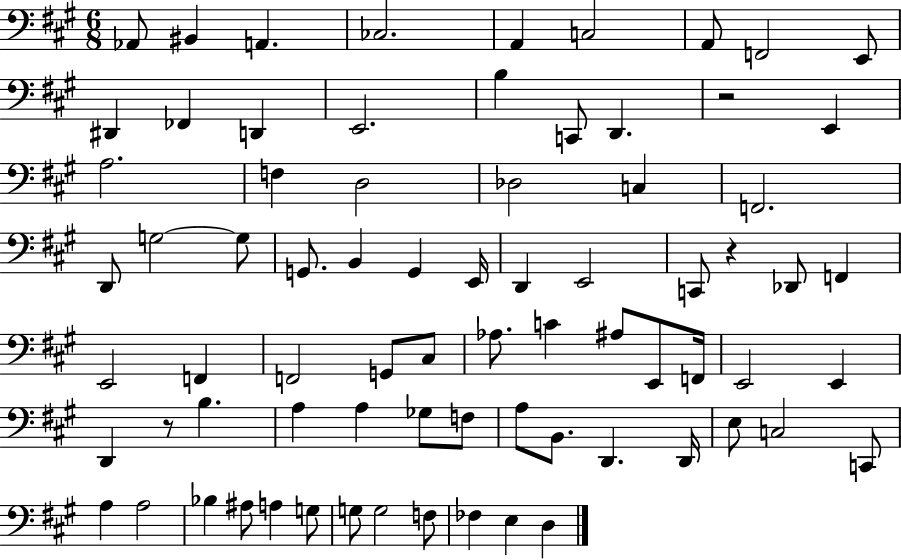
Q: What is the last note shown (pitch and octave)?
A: D3